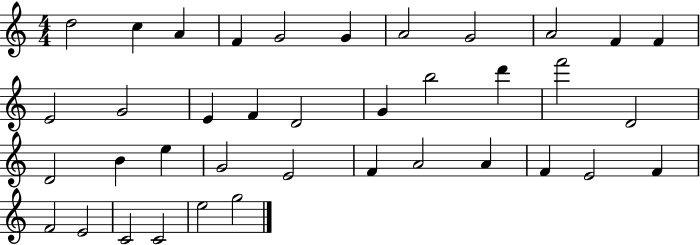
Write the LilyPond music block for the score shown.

{
  \clef treble
  \numericTimeSignature
  \time 4/4
  \key c \major
  d''2 c''4 a'4 | f'4 g'2 g'4 | a'2 g'2 | a'2 f'4 f'4 | \break e'2 g'2 | e'4 f'4 d'2 | g'4 b''2 d'''4 | f'''2 d'2 | \break d'2 b'4 e''4 | g'2 e'2 | f'4 a'2 a'4 | f'4 e'2 f'4 | \break f'2 e'2 | c'2 c'2 | e''2 g''2 | \bar "|."
}